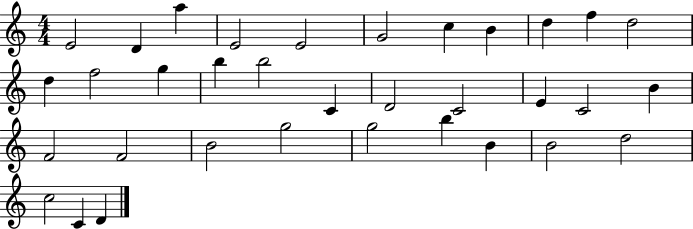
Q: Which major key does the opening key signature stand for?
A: C major